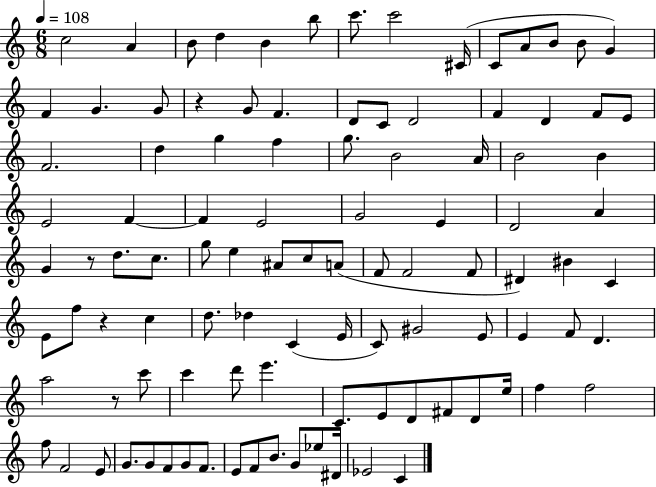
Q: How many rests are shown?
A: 4